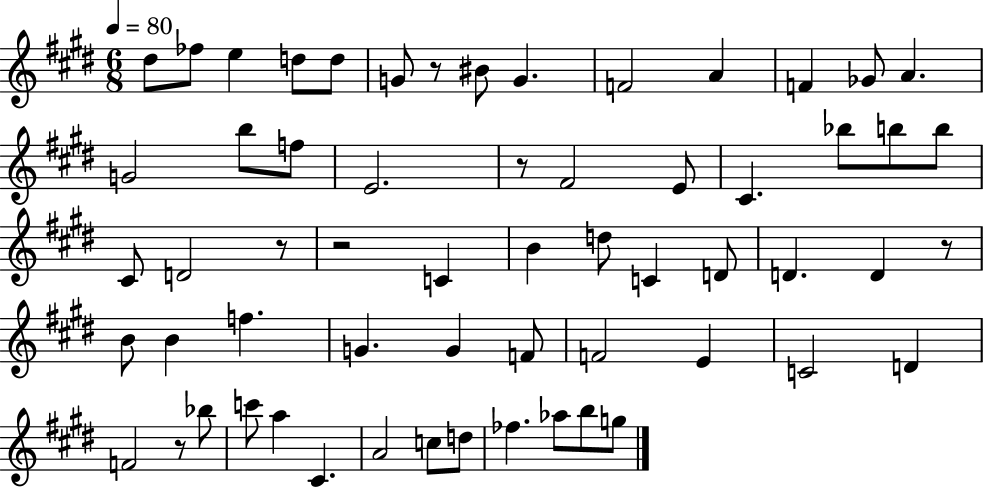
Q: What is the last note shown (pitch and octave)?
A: G5